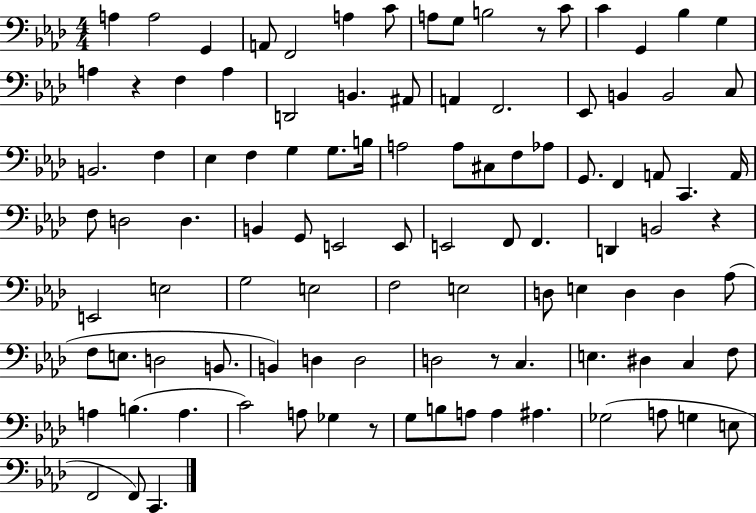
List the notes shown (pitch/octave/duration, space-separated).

A3/q A3/h G2/q A2/e F2/h A3/q C4/e A3/e G3/e B3/h R/e C4/e C4/q G2/q Bb3/q G3/q A3/q R/q F3/q A3/q D2/h B2/q. A#2/e A2/q F2/h. Eb2/e B2/q B2/h C3/e B2/h. F3/q Eb3/q F3/q G3/q G3/e. B3/s A3/h A3/e C#3/e F3/e Ab3/e G2/e. F2/q A2/e C2/q. A2/s F3/e D3/h D3/q. B2/q G2/e E2/h E2/e E2/h F2/e F2/q. D2/q B2/h R/q E2/h E3/h G3/h E3/h F3/h E3/h D3/e E3/q D3/q D3/q Ab3/e F3/e E3/e. D3/h B2/e. B2/q D3/q D3/h D3/h R/e C3/q. E3/q. D#3/q C3/q F3/e A3/q B3/q. A3/q. C4/h A3/e Gb3/q R/e G3/e B3/e A3/e A3/q A#3/q. Gb3/h A3/e G3/q E3/e F2/h F2/e C2/q.